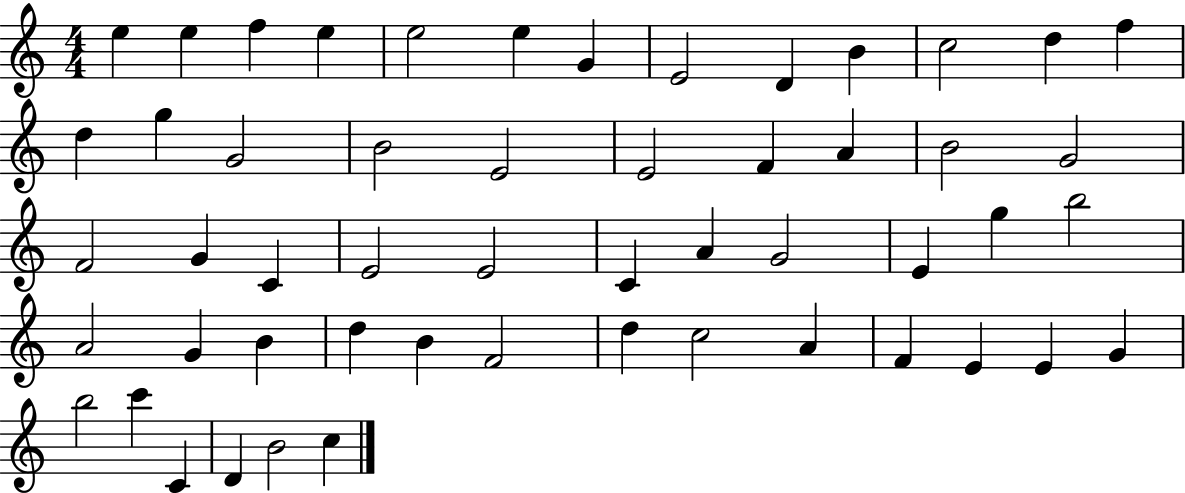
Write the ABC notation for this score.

X:1
T:
M:4/4
L:1/8
K:C
e2 e2 f2 e2 | e4 e2 G2 | E4 D2 B2 | c4 d2 f2 |
d2 g2 G4 | B4 E4 | E4 F2 A2 | B4 G4 |
F4 G2 C2 | E4 E4 | C2 A2 G4 | E2 g2 b4 |
A4 G2 B2 | d2 B2 F4 | d2 c4 A2 | F2 E2 E2 G2 |
b4 c'2 C2 | D2 B4 c2 |]